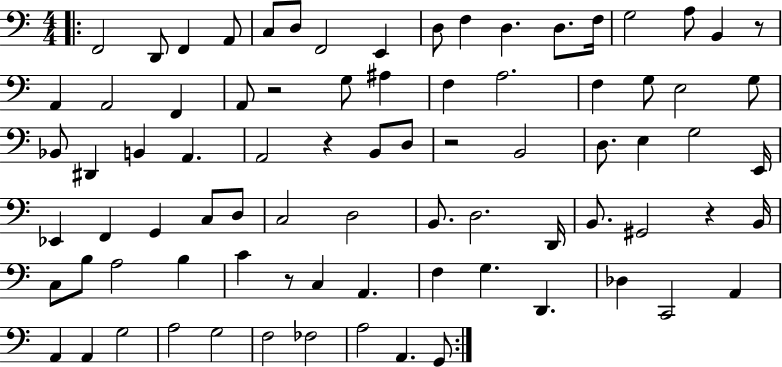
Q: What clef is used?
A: bass